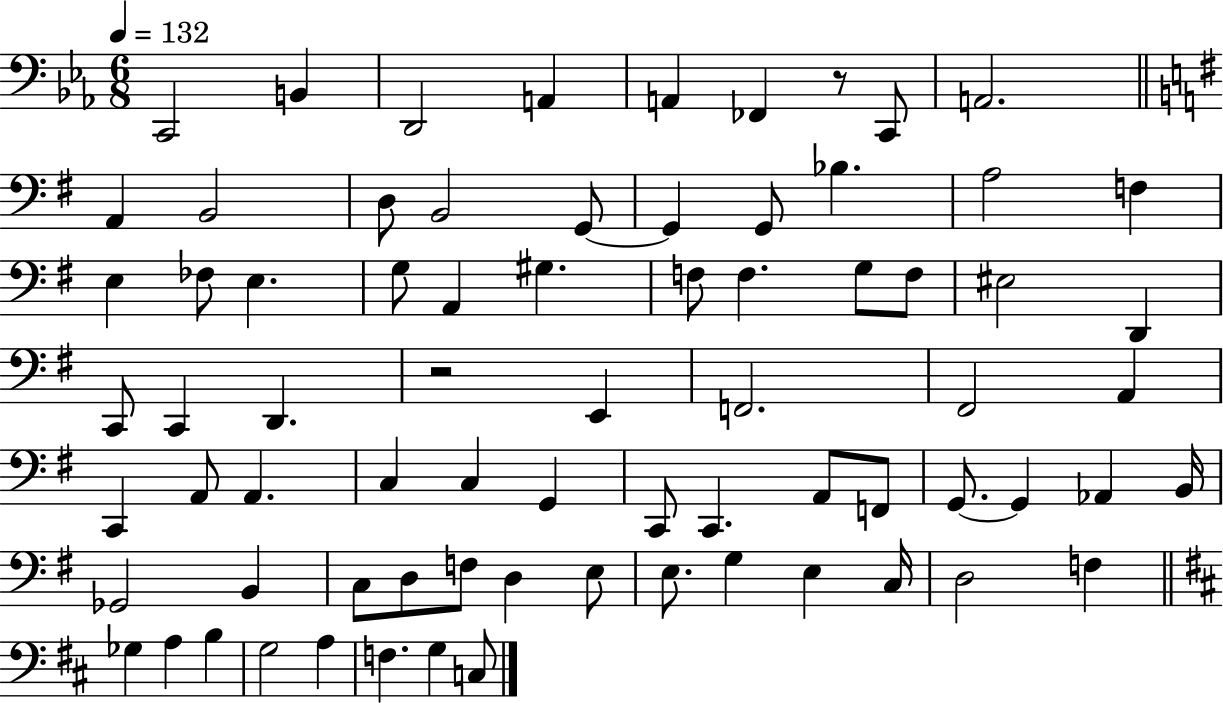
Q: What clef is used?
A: bass